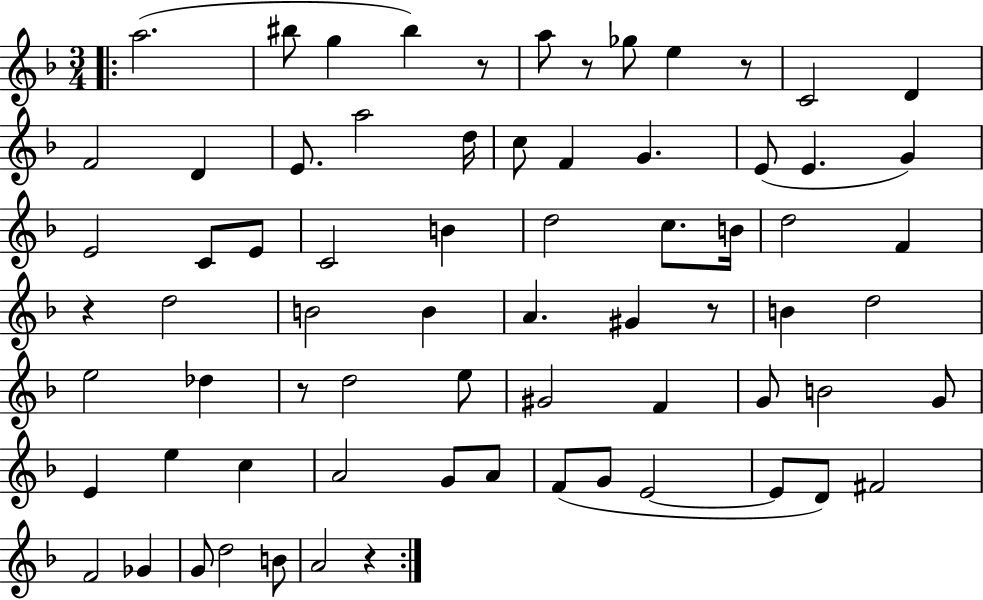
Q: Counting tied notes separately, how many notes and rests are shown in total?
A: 71